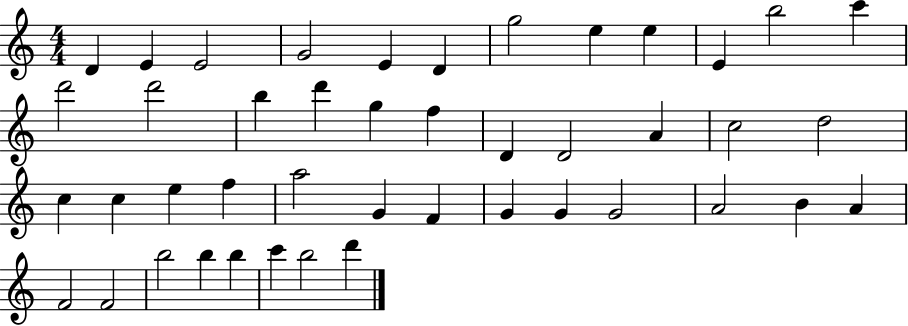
X:1
T:
M:4/4
L:1/8
K:C
D2 E2 E4 | G4 E2 D2 | g4 e2 e2 | E2 b4 c'2 |
d'4 d'4 | b2 d'2 g2 f2 | D2 D4 A2 | c4 d4 |
c2 c2 e2 f2 | a4 G2 F2 | G2 G2 G4 | A4 B2 A2 |
F4 F4 | b4 b2 b2 | c'2 b4 d'2 |]